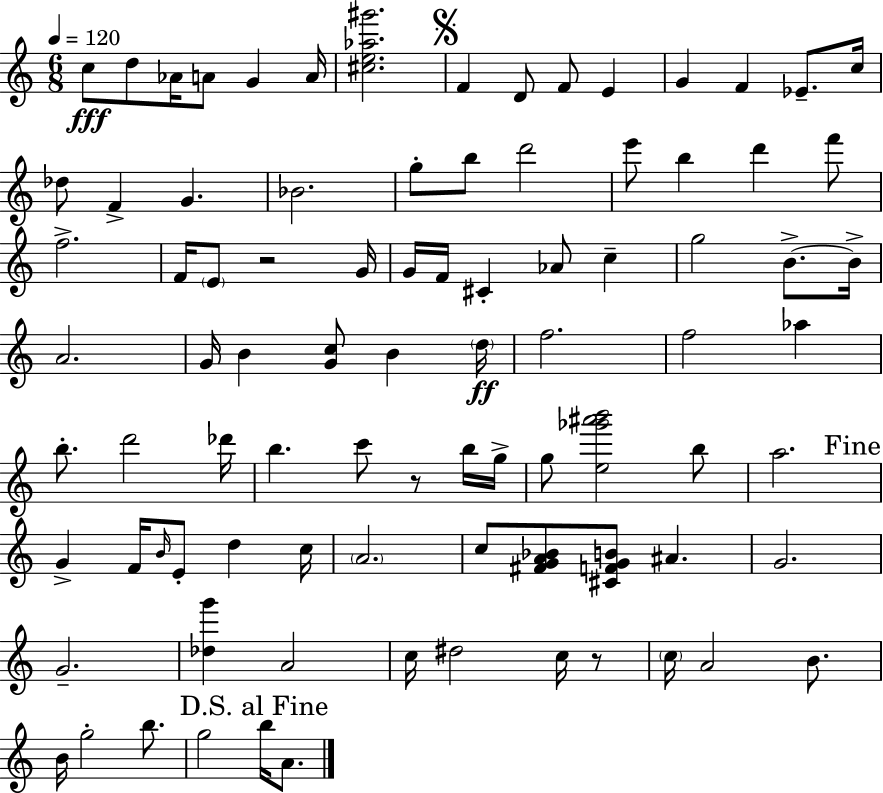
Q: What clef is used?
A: treble